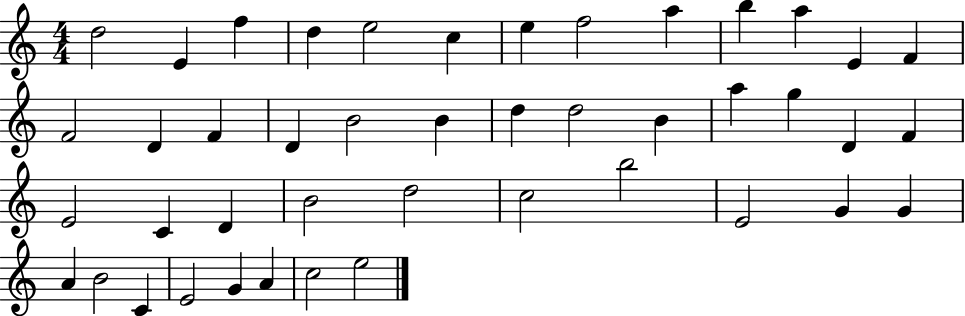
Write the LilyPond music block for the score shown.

{
  \clef treble
  \numericTimeSignature
  \time 4/4
  \key c \major
  d''2 e'4 f''4 | d''4 e''2 c''4 | e''4 f''2 a''4 | b''4 a''4 e'4 f'4 | \break f'2 d'4 f'4 | d'4 b'2 b'4 | d''4 d''2 b'4 | a''4 g''4 d'4 f'4 | \break e'2 c'4 d'4 | b'2 d''2 | c''2 b''2 | e'2 g'4 g'4 | \break a'4 b'2 c'4 | e'2 g'4 a'4 | c''2 e''2 | \bar "|."
}